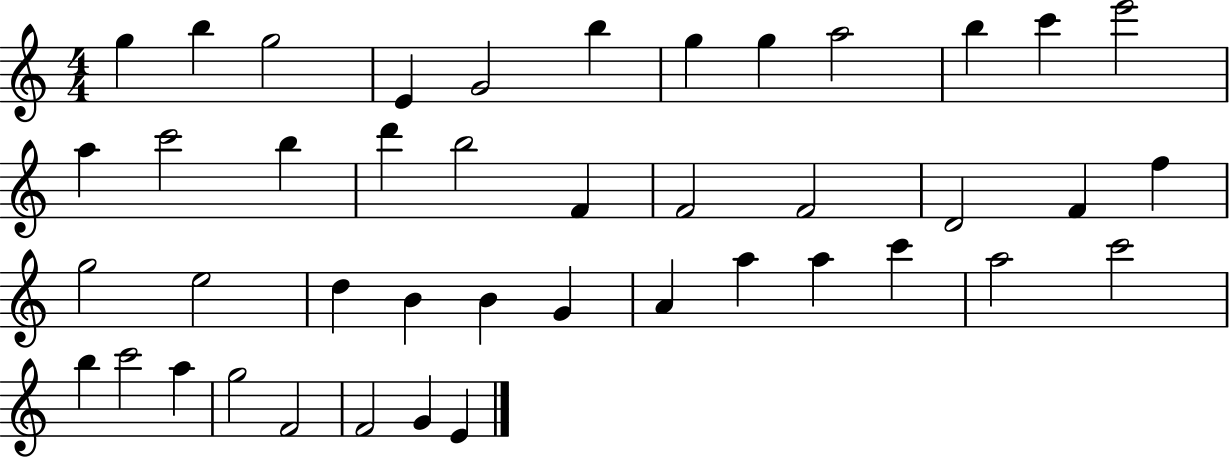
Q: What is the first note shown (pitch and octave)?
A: G5